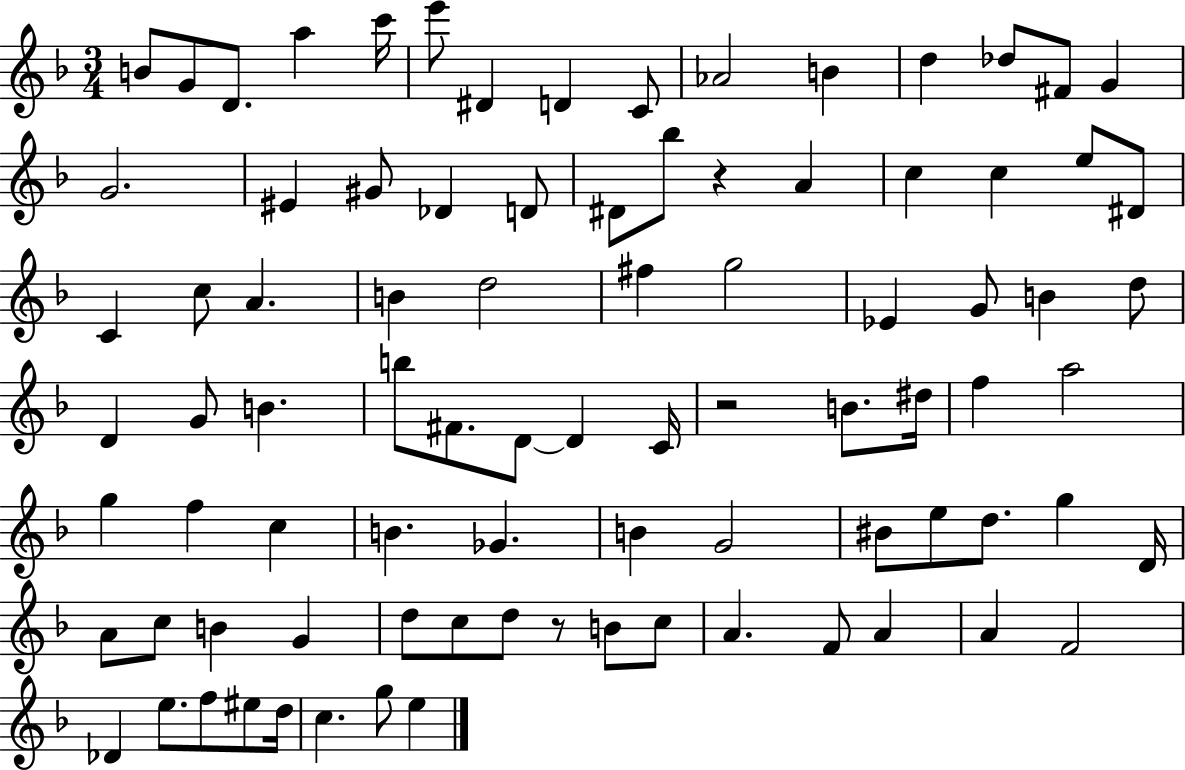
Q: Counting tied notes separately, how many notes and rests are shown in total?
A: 87